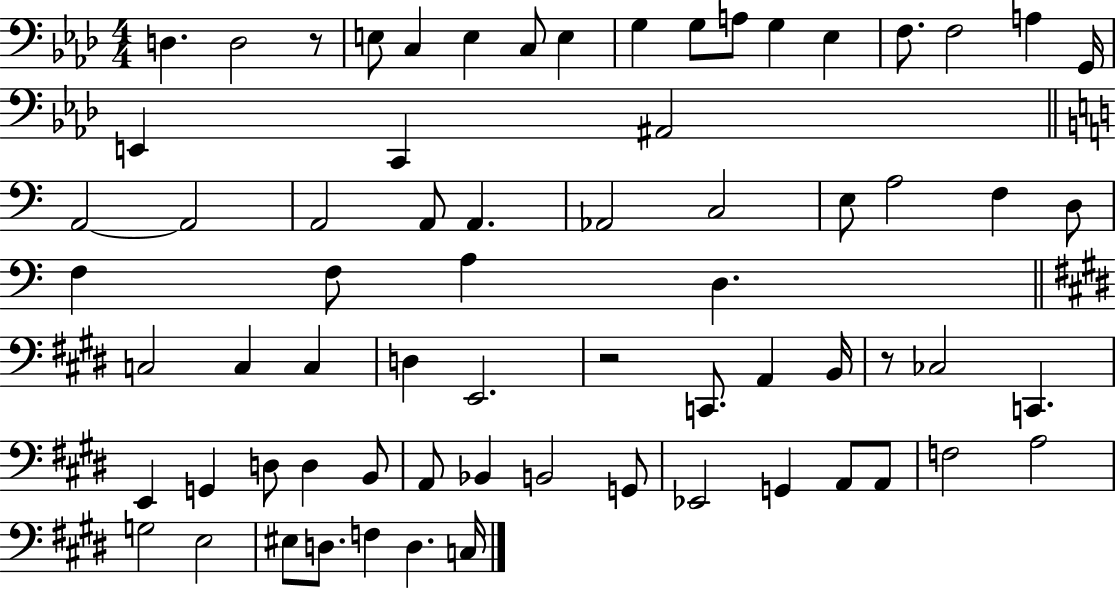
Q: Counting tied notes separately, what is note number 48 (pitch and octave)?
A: D3